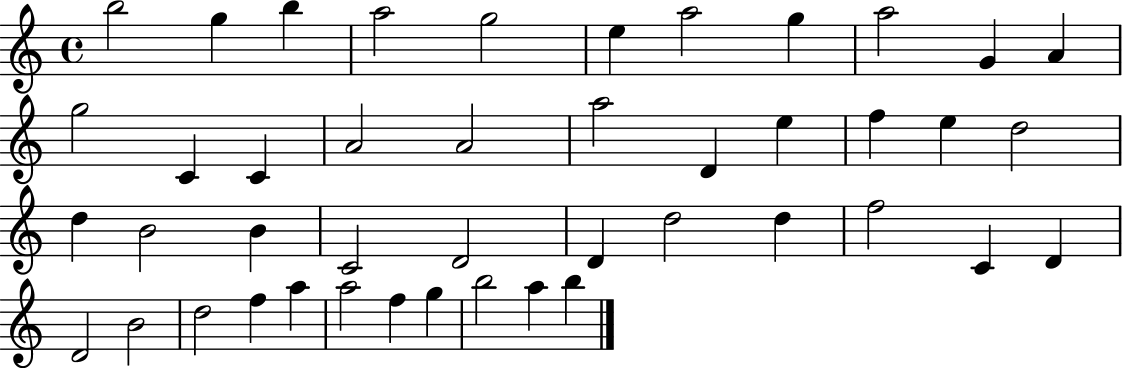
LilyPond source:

{
  \clef treble
  \time 4/4
  \defaultTimeSignature
  \key c \major
  b''2 g''4 b''4 | a''2 g''2 | e''4 a''2 g''4 | a''2 g'4 a'4 | \break g''2 c'4 c'4 | a'2 a'2 | a''2 d'4 e''4 | f''4 e''4 d''2 | \break d''4 b'2 b'4 | c'2 d'2 | d'4 d''2 d''4 | f''2 c'4 d'4 | \break d'2 b'2 | d''2 f''4 a''4 | a''2 f''4 g''4 | b''2 a''4 b''4 | \break \bar "|."
}